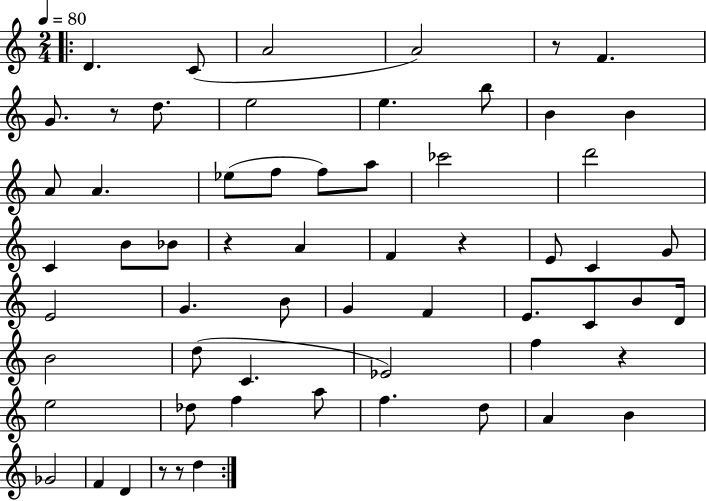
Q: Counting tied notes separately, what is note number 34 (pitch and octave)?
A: E4